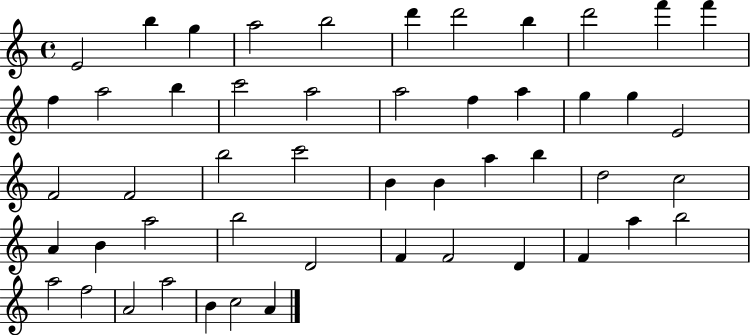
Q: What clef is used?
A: treble